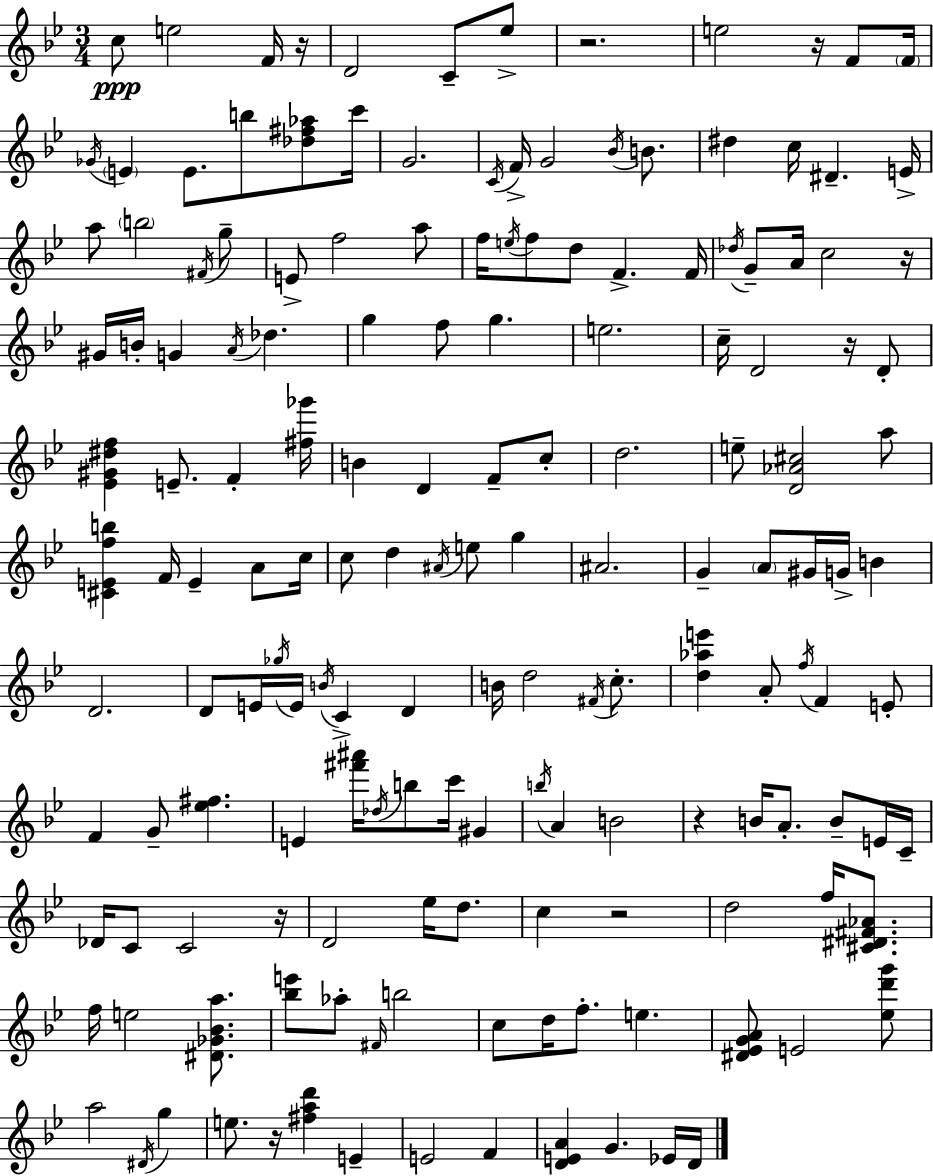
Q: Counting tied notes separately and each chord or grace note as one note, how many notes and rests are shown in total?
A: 161